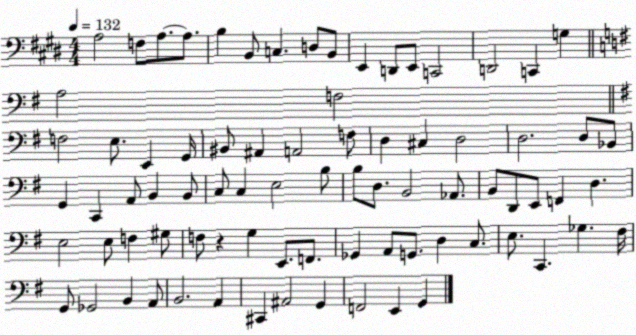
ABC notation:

X:1
T:
M:4/4
L:1/8
Q:1/4=132
K:E clef=bass
A,4 =F, A,3/2- A,3/2 | B,2 B,, =C,3 =D, B,, | E,,2 =D,, E,, =C,,4 | =D,,4 =C,,2 =G,2 ||
K:G clef=bass
A,4 =F,4 ||
K:G clef=bass
=F,4 E,3/2 E,,2 G,,/2 | ^B,, ^A,,2 =A,,4 =F, | D,2 ^C,2 D,4 | D,6 D, _B,, |
G,,2 C,,2 A,, B,,2 B,, | C, C,2 E,4 B, | B, D,3/2 B,,4 _A,,3/2 | B,, D,, E,, =F,,2 D,3 |
E,4 E, =F,2 ^G, | =F, z2 G,2 E,,3/2 =F,,3/2 | _G,,2 A,, =G,,3/2 D,2 C,3/2 | E,3/2 C,,3 _G,3 F,/2 |
G,, _G,,4 B,,2 A,, | B,,6 A,,2 | ^C,,2 ^A,,4 G,,2 | =F,,4 E,,2 G,,2 |]